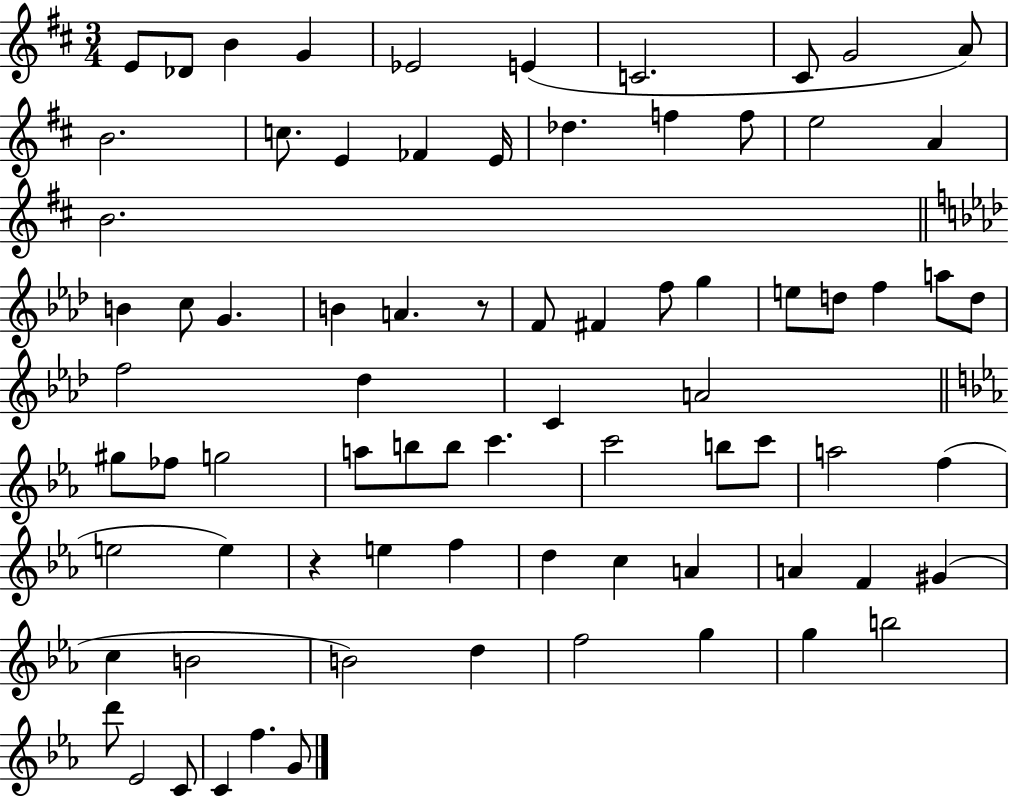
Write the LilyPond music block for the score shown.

{
  \clef treble
  \numericTimeSignature
  \time 3/4
  \key d \major
  e'8 des'8 b'4 g'4 | ees'2 e'4( | c'2. | cis'8 g'2 a'8) | \break b'2. | c''8. e'4 fes'4 e'16 | des''4. f''4 f''8 | e''2 a'4 | \break b'2. | \bar "||" \break \key aes \major b'4 c''8 g'4. | b'4 a'4. r8 | f'8 fis'4 f''8 g''4 | e''8 d''8 f''4 a''8 d''8 | \break f''2 des''4 | c'4 a'2 | \bar "||" \break \key ees \major gis''8 fes''8 g''2 | a''8 b''8 b''8 c'''4. | c'''2 b''8 c'''8 | a''2 f''4( | \break e''2 e''4) | r4 e''4 f''4 | d''4 c''4 a'4 | a'4 f'4 gis'4( | \break c''4 b'2 | b'2) d''4 | f''2 g''4 | g''4 b''2 | \break d'''8 ees'2 c'8 | c'4 f''4. g'8 | \bar "|."
}